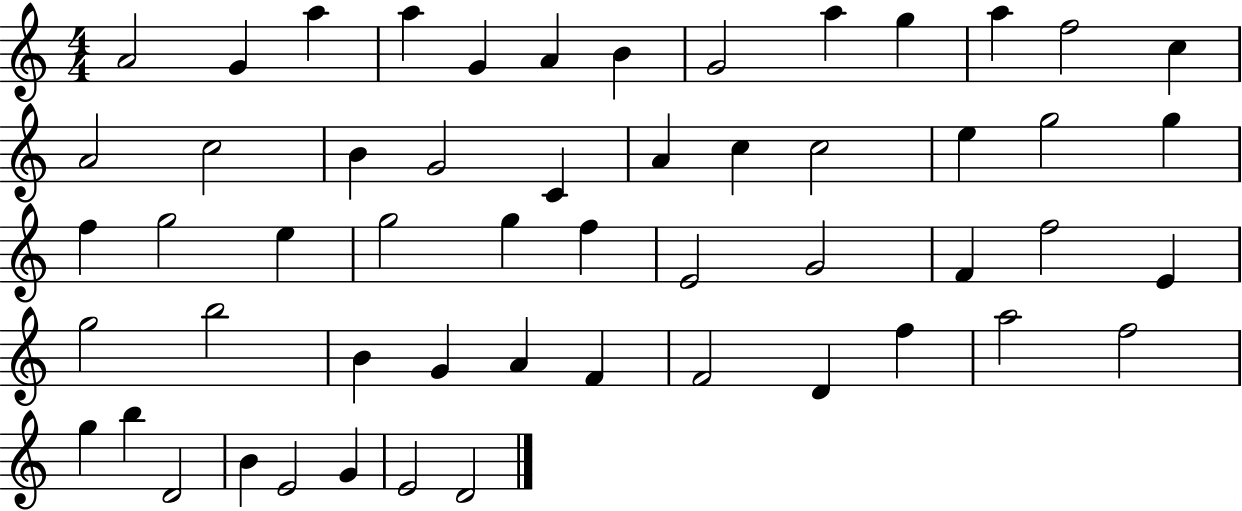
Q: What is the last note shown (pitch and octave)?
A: D4